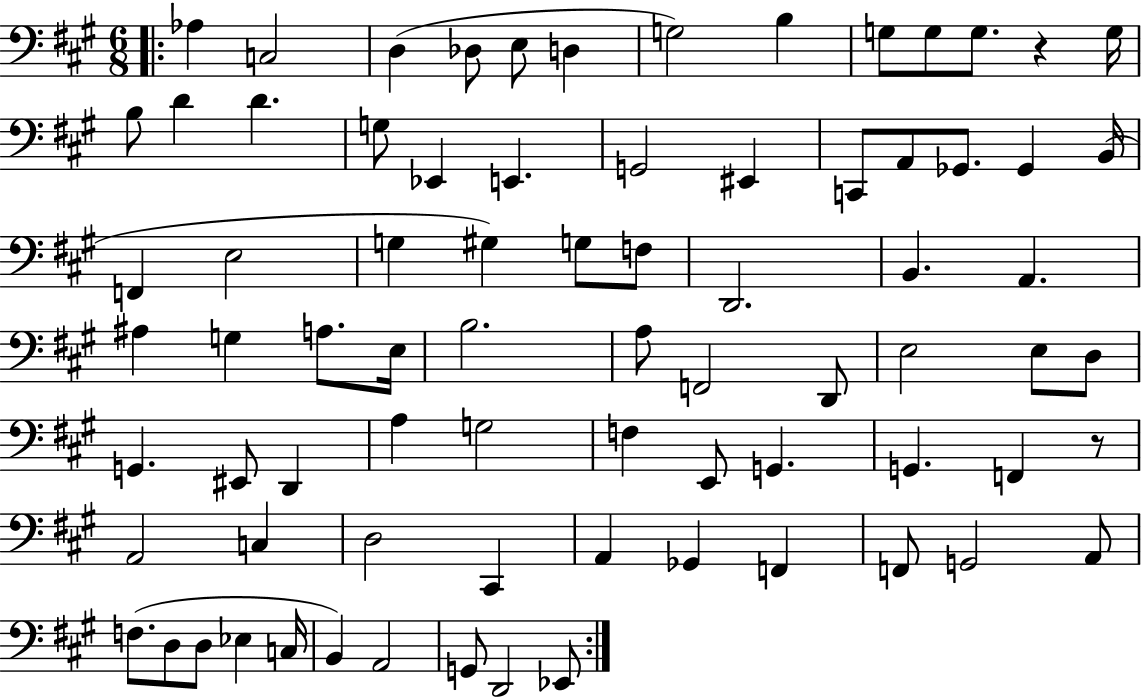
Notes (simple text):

Ab3/q C3/h D3/q Db3/e E3/e D3/q G3/h B3/q G3/e G3/e G3/e. R/q G3/s B3/e D4/q D4/q. G3/e Eb2/q E2/q. G2/h E#2/q C2/e A2/e Gb2/e. Gb2/q B2/s F2/q E3/h G3/q G#3/q G3/e F3/e D2/h. B2/q. A2/q. A#3/q G3/q A3/e. E3/s B3/h. A3/e F2/h D2/e E3/h E3/e D3/e G2/q. E#2/e D2/q A3/q G3/h F3/q E2/e G2/q. G2/q. F2/q R/e A2/h C3/q D3/h C#2/q A2/q Gb2/q F2/q F2/e G2/h A2/e F3/e. D3/e D3/e Eb3/q C3/s B2/q A2/h G2/e D2/h Eb2/e